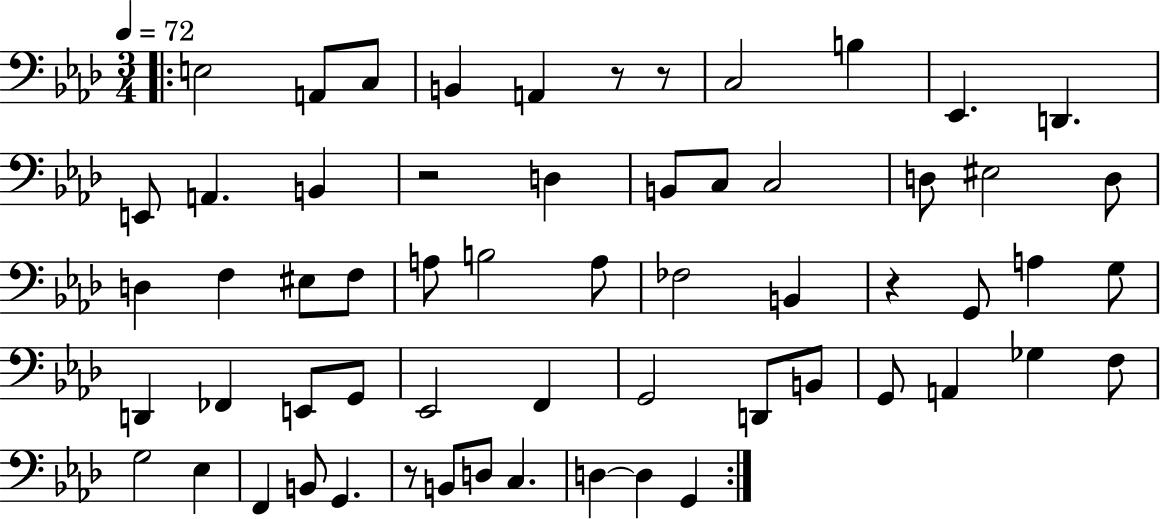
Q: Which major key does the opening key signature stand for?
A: Ab major